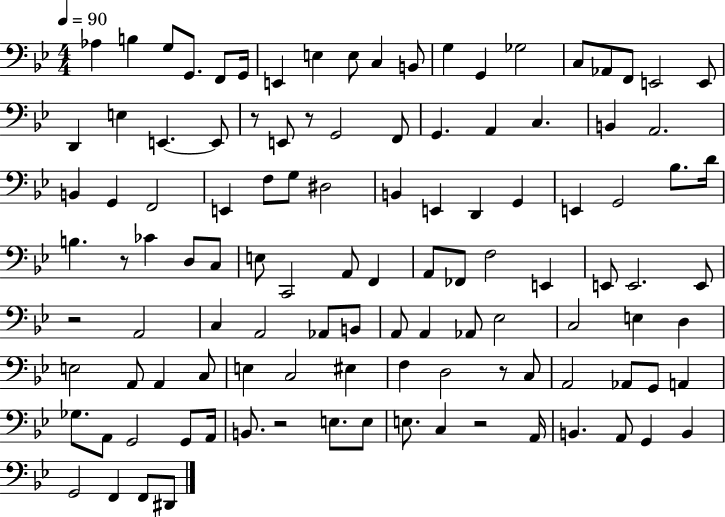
{
  \clef bass
  \numericTimeSignature
  \time 4/4
  \key bes \major
  \tempo 4 = 90
  aes4 b4 g8 g,8. f,8 g,16 | e,4 e4 e8 c4 b,8 | g4 g,4 ges2 | c8 aes,8 f,8 e,2 e,8 | \break d,4 e4 e,4.~ e,8 | r8 e,8 r8 g,2 f,8 | g,4. a,4 c4. | b,4 a,2. | \break b,4 g,4 f,2 | e,4 f8 g8 dis2 | b,4 e,4 d,4 g,4 | e,4 g,2 bes8. d'16 | \break b4. r8 ces'4 d8 c8 | e8 c,2 a,8 f,4 | a,8 fes,8 f2 e,4 | e,8 e,2. e,8 | \break r2 a,2 | c4 a,2 aes,8 b,8 | a,8 a,4 aes,8 ees2 | c2 e4 d4 | \break e2 a,8 a,4 c8 | e4 c2 eis4 | f4 d2 r8 c8 | a,2 aes,8 g,8 a,4 | \break ges8. a,8 g,2 g,8 a,16 | b,8. r2 e8. e8 | e8. c4 r2 a,16 | b,4. a,8 g,4 b,4 | \break g,2 f,4 f,8 dis,8 | \bar "|."
}